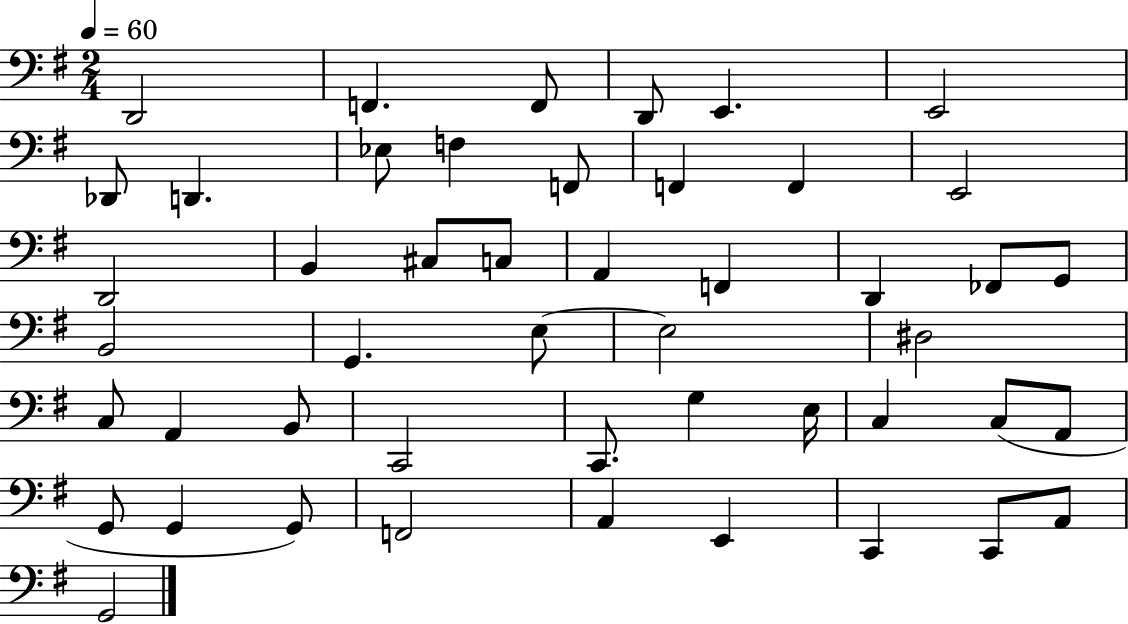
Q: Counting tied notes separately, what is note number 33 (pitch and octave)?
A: C2